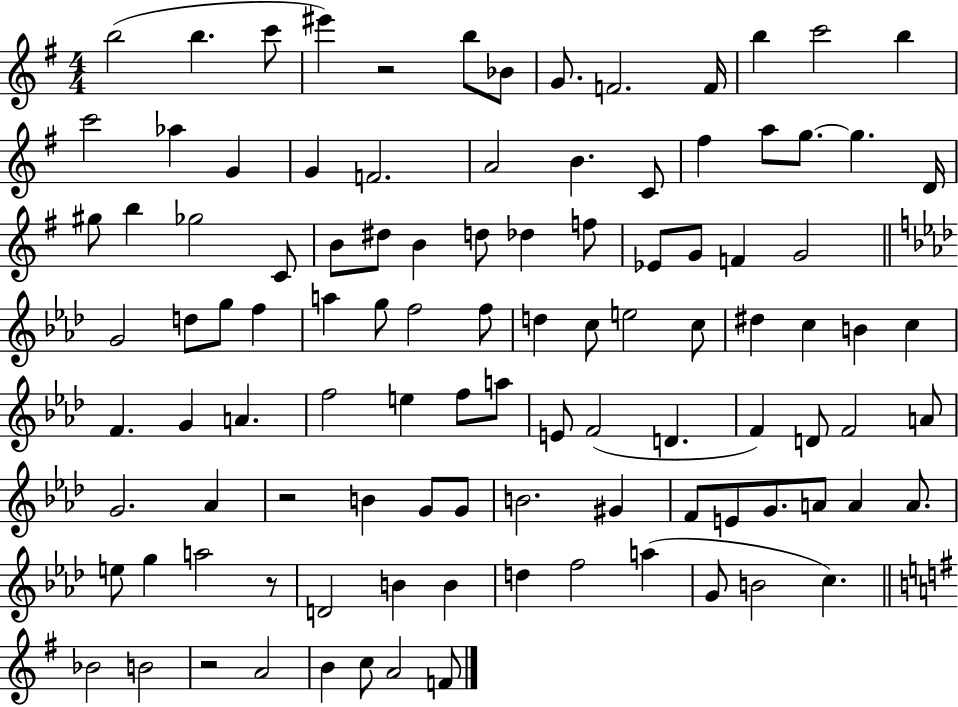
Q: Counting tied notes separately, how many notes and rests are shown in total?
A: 105